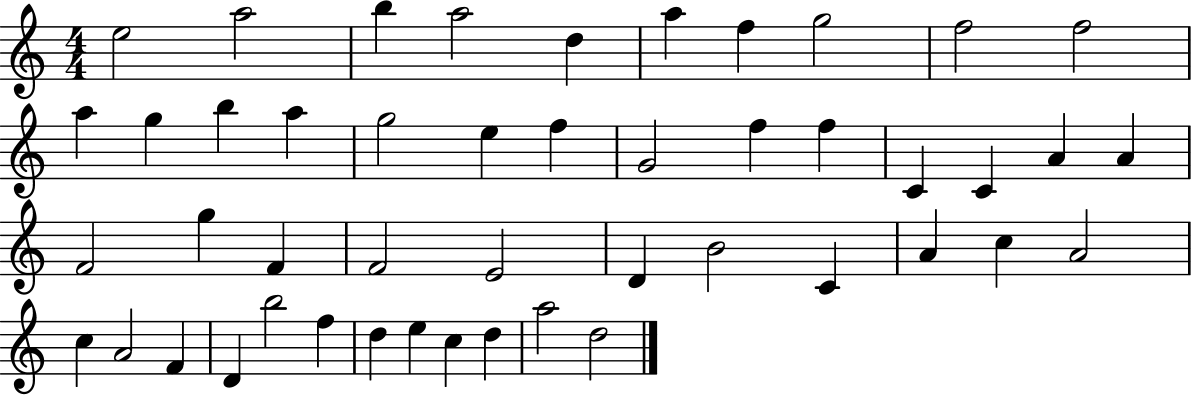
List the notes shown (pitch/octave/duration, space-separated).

E5/h A5/h B5/q A5/h D5/q A5/q F5/q G5/h F5/h F5/h A5/q G5/q B5/q A5/q G5/h E5/q F5/q G4/h F5/q F5/q C4/q C4/q A4/q A4/q F4/h G5/q F4/q F4/h E4/h D4/q B4/h C4/q A4/q C5/q A4/h C5/q A4/h F4/q D4/q B5/h F5/q D5/q E5/q C5/q D5/q A5/h D5/h